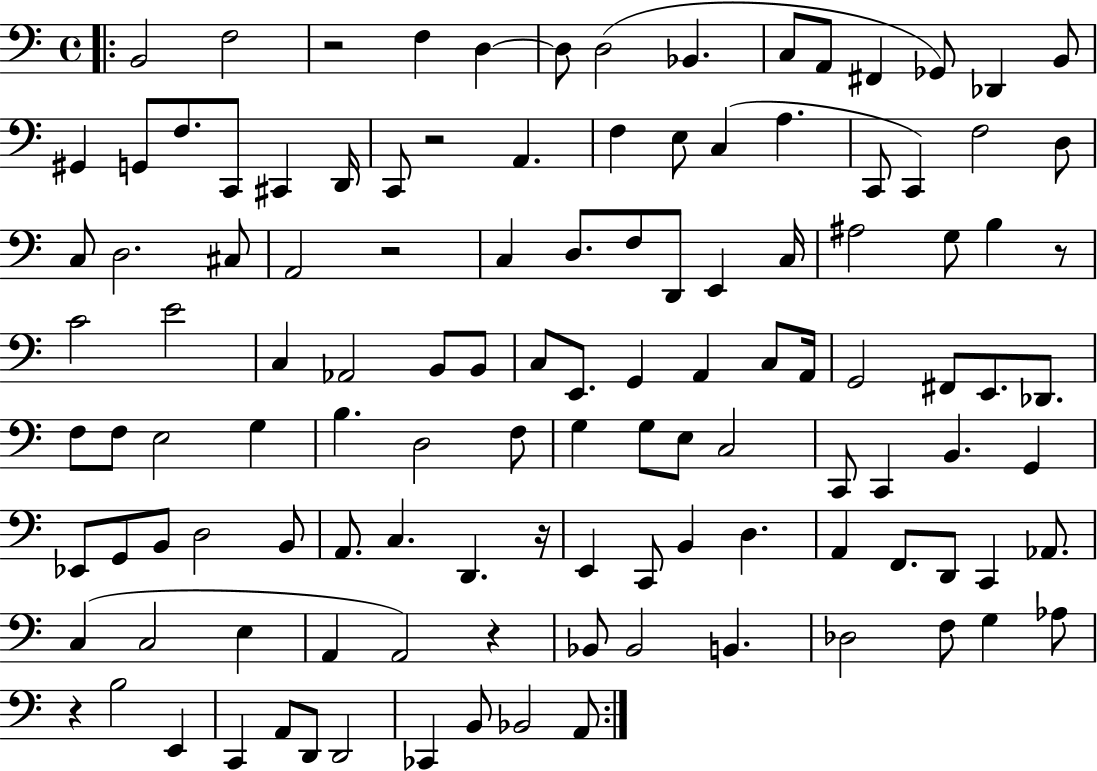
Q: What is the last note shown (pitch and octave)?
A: A2